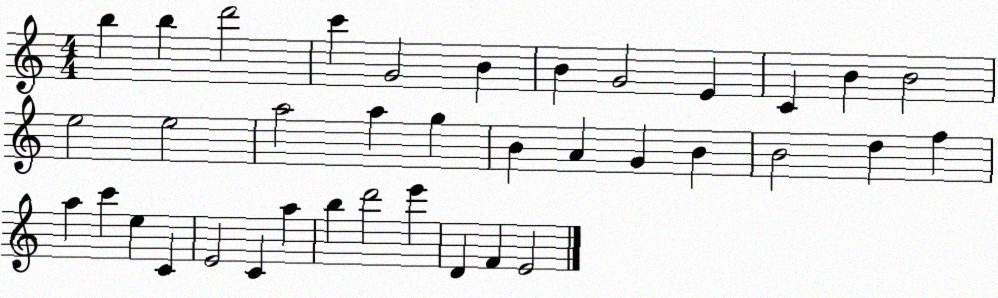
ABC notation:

X:1
T:
M:4/4
L:1/8
K:C
b2 b2 d'4 | c'2 G4 B2 | B2 G4 E2 | C2 B2 B4 |
e4 e4 | a4 a2 g2 | B2 A2 G2 B2 | B4 d2 f2 |
a2 c'2 e2 C2 | E4 C2 a2 | b2 d'4 e'2 | D2 F2 E4 |]